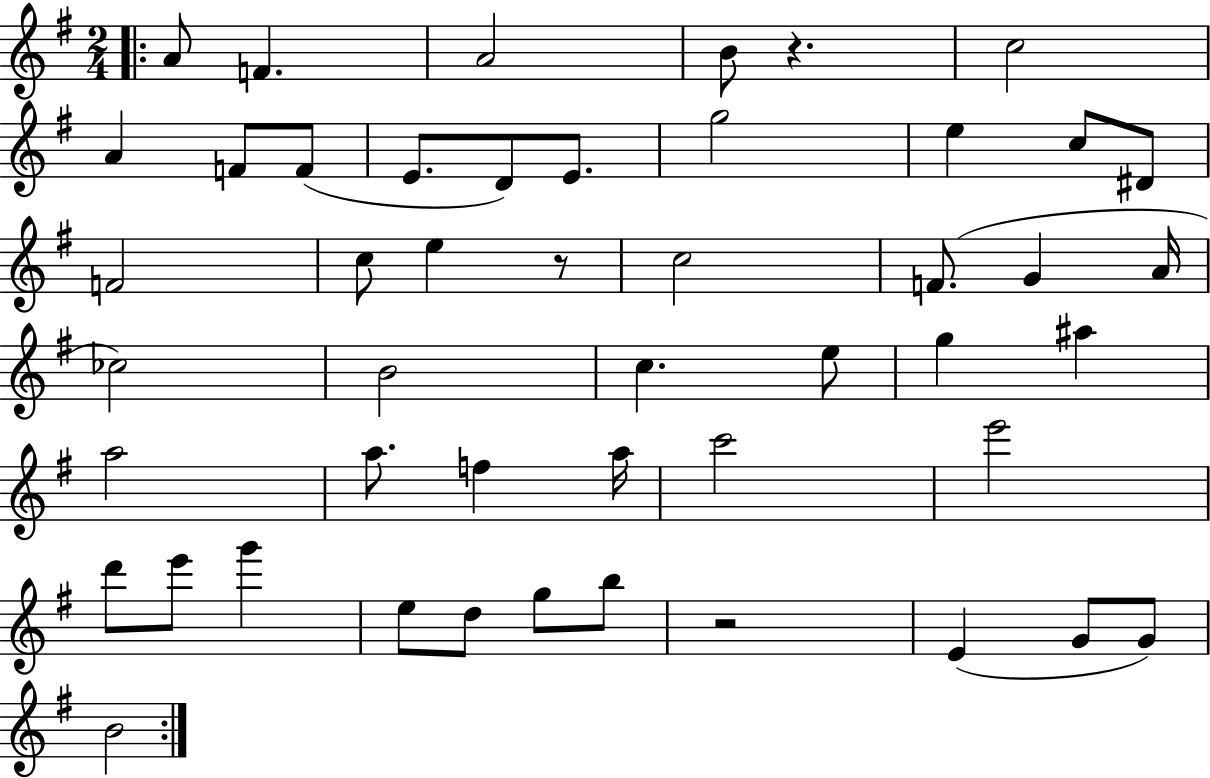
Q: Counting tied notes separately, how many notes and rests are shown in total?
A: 48